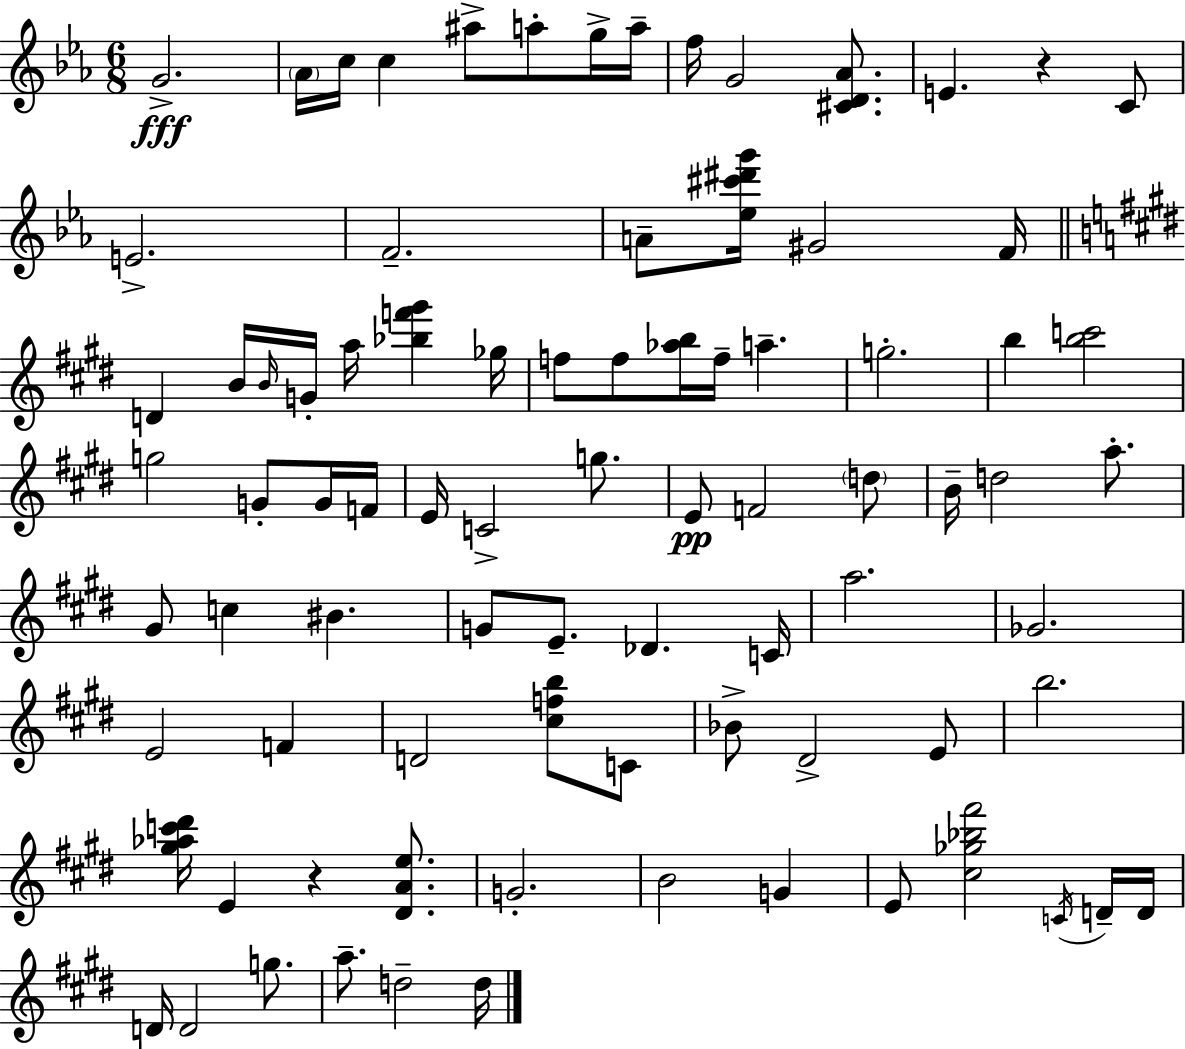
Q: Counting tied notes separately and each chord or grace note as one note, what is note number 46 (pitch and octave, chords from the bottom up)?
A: D5